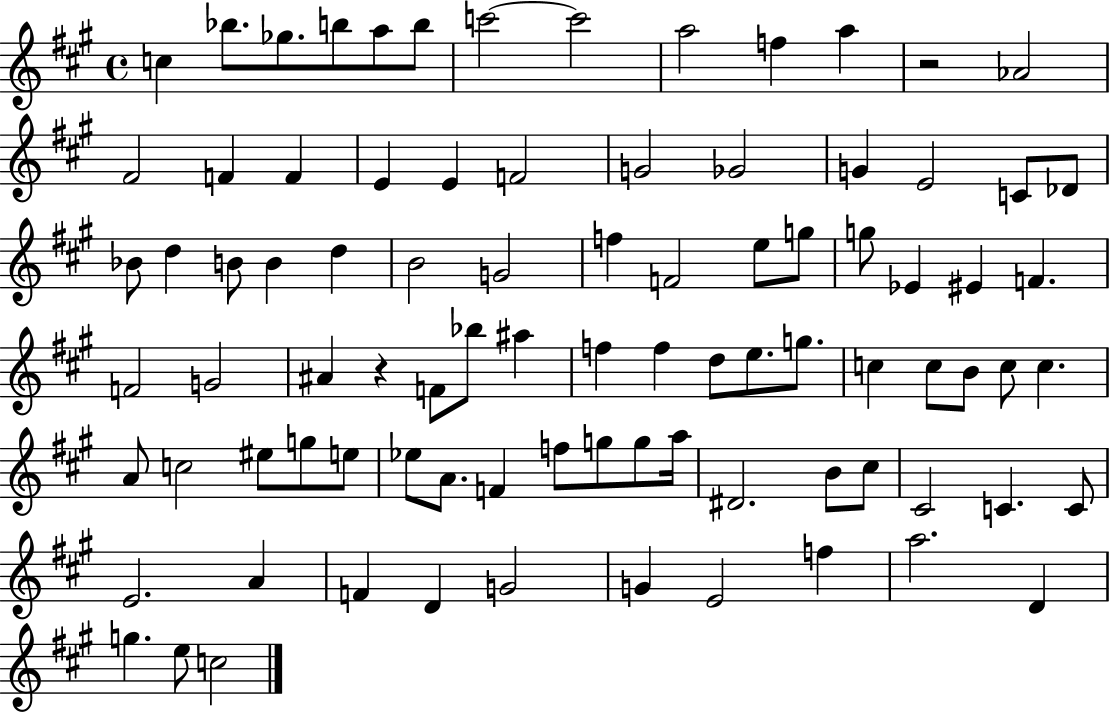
{
  \clef treble
  \time 4/4
  \defaultTimeSignature
  \key a \major
  c''4 bes''8. ges''8. b''8 a''8 b''8 | c'''2~ c'''2 | a''2 f''4 a''4 | r2 aes'2 | \break fis'2 f'4 f'4 | e'4 e'4 f'2 | g'2 ges'2 | g'4 e'2 c'8 des'8 | \break bes'8 d''4 b'8 b'4 d''4 | b'2 g'2 | f''4 f'2 e''8 g''8 | g''8 ees'4 eis'4 f'4. | \break f'2 g'2 | ais'4 r4 f'8 bes''8 ais''4 | f''4 f''4 d''8 e''8. g''8. | c''4 c''8 b'8 c''8 c''4. | \break a'8 c''2 eis''8 g''8 e''8 | ees''8 a'8. f'4 f''8 g''8 g''8 a''16 | dis'2. b'8 cis''8 | cis'2 c'4. c'8 | \break e'2. a'4 | f'4 d'4 g'2 | g'4 e'2 f''4 | a''2. d'4 | \break g''4. e''8 c''2 | \bar "|."
}